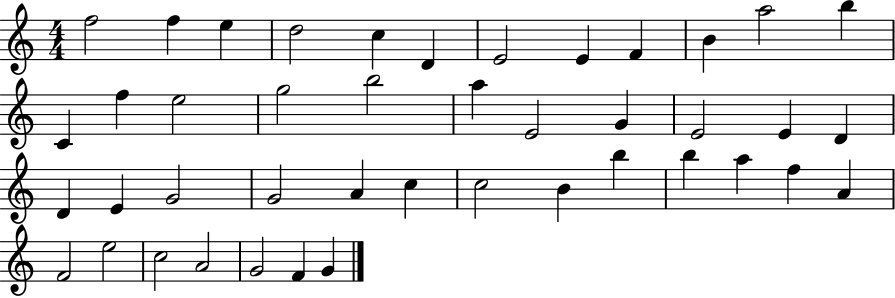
X:1
T:
M:4/4
L:1/8
K:C
f4 f2 e2 | d4 c2 D2 | E4 E2 F2 | B2 a4 b2 |
C2 f2 e4 | g4 b4 | a2 E4 G2 | E4 E2 D2 |
D2 E2 G4 | G4 A2 c2 | c4 B2 b2 | b2 a2 f2 A2 |
F4 e4 | c4 A4 | G4 F2 G2 |]